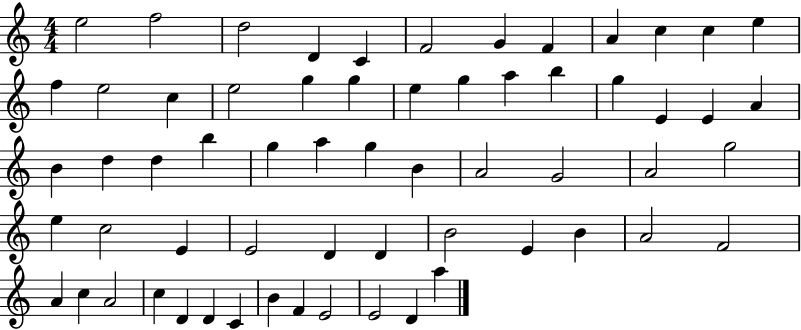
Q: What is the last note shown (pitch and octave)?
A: A5